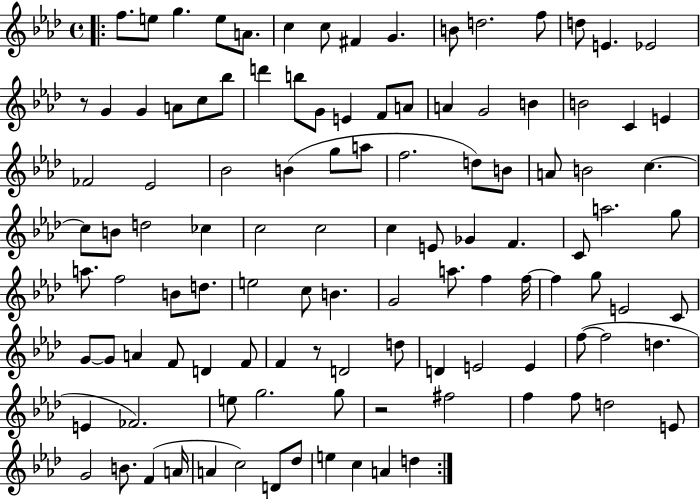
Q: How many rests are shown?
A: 3